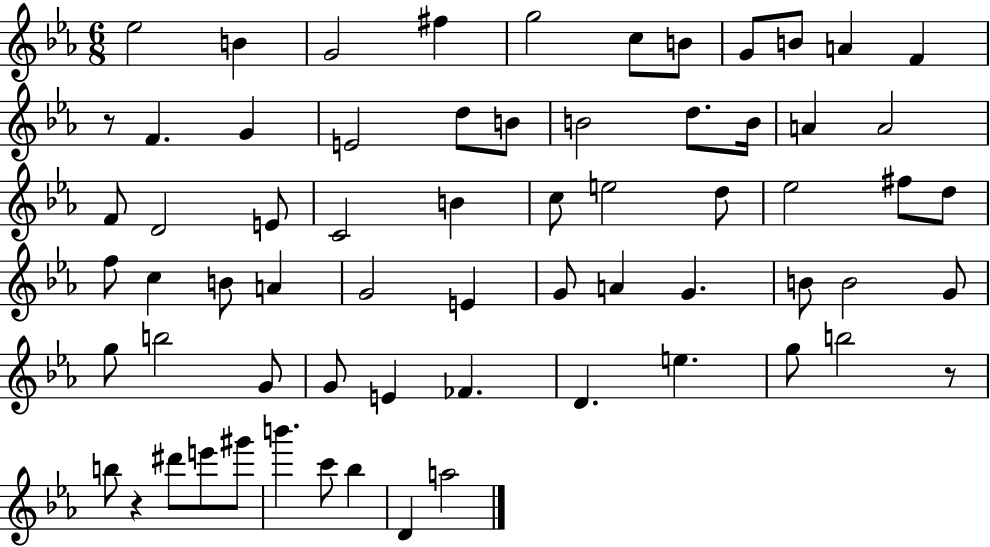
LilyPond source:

{
  \clef treble
  \numericTimeSignature
  \time 6/8
  \key ees \major
  ees''2 b'4 | g'2 fis''4 | g''2 c''8 b'8 | g'8 b'8 a'4 f'4 | \break r8 f'4. g'4 | e'2 d''8 b'8 | b'2 d''8. b'16 | a'4 a'2 | \break f'8 d'2 e'8 | c'2 b'4 | c''8 e''2 d''8 | ees''2 fis''8 d''8 | \break f''8 c''4 b'8 a'4 | g'2 e'4 | g'8 a'4 g'4. | b'8 b'2 g'8 | \break g''8 b''2 g'8 | g'8 e'4 fes'4. | d'4. e''4. | g''8 b''2 r8 | \break b''8 r4 dis'''8 e'''8 gis'''8 | b'''4. c'''8 bes''4 | d'4 a''2 | \bar "|."
}